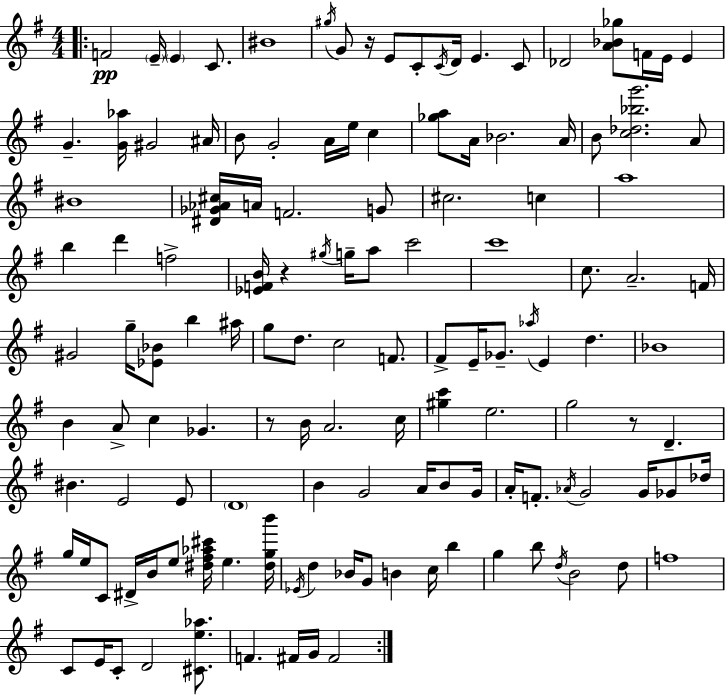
X:1
T:
M:4/4
L:1/8
K:G
|: !pp!=F4 !tenuto!E/2 E2 C3/2 | ^B8 | {/^g/2} =G z/2 E .C {/C/2} D/2 E3 C | _D4 [A_B_g] =F/2 E/2 E2 |
!tenuto!G3 [G_a]/2 ^G4 ^A/2 | B .G4 A/2 e/2 c2 | [_ga] A/2 _B6 A/2 | B [c_d_bg']6 A |
^B8 | [^D_G_A^c]/2 =A/2 =F6 =G | ^c6 =c2 | a8 |
b2 d'2 !accent!=f4 | [_E=FB]/2 z2 {/^g/2} !tenuto!=g/2 a c'4 | c'8 | c3/2 !tenuto!A6 =F/2 |
^G4 !tenuto!=g/2 [_E_B] =b2 ^a/2 | g d3/2 c4 =F3/2 | !accent!F !tenuto!E/2 !tenuto!_G3/2 {/_a/2} E2 d3 | _B8 |
B2 !accent!A c2 _G3 | z B/2 A6 c/2 | [^gc']2 e6 | g4 z !tenuto!D3 |
^B3 E4 E | D8 | B2 G4 A/2 B G/2 | .A/2 .=F3/2 {/_A/2} G4 G/2 _G _d/2 |
g/2 e/2 C !accent!^D/2 B/2 e [^df_a^c']/2 e3 [^dgb']/2 | {/_E/2} d2 _B/2 G =B2 c/2 =b2 | g2 b {/d/2} B4 d | =f8 |
C E/2 .C D4 [^Ce_a]3/2 | =F3 ^F/2 G/2 ^F4 :|